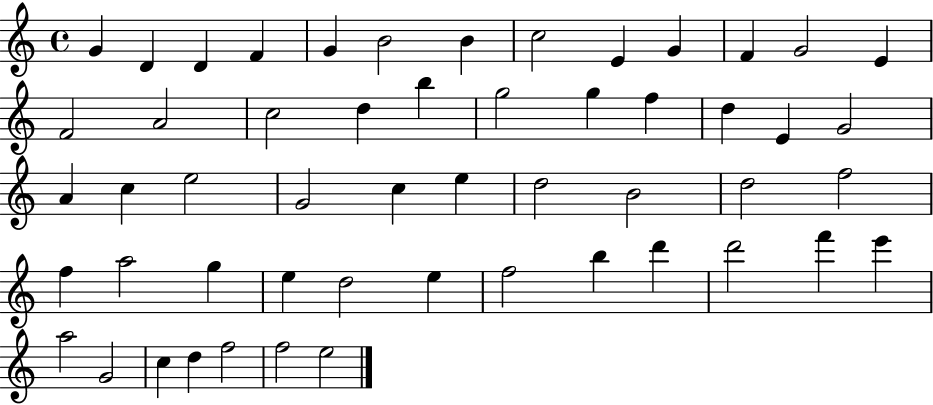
G4/q D4/q D4/q F4/q G4/q B4/h B4/q C5/h E4/q G4/q F4/q G4/h E4/q F4/h A4/h C5/h D5/q B5/q G5/h G5/q F5/q D5/q E4/q G4/h A4/q C5/q E5/h G4/h C5/q E5/q D5/h B4/h D5/h F5/h F5/q A5/h G5/q E5/q D5/h E5/q F5/h B5/q D6/q D6/h F6/q E6/q A5/h G4/h C5/q D5/q F5/h F5/h E5/h